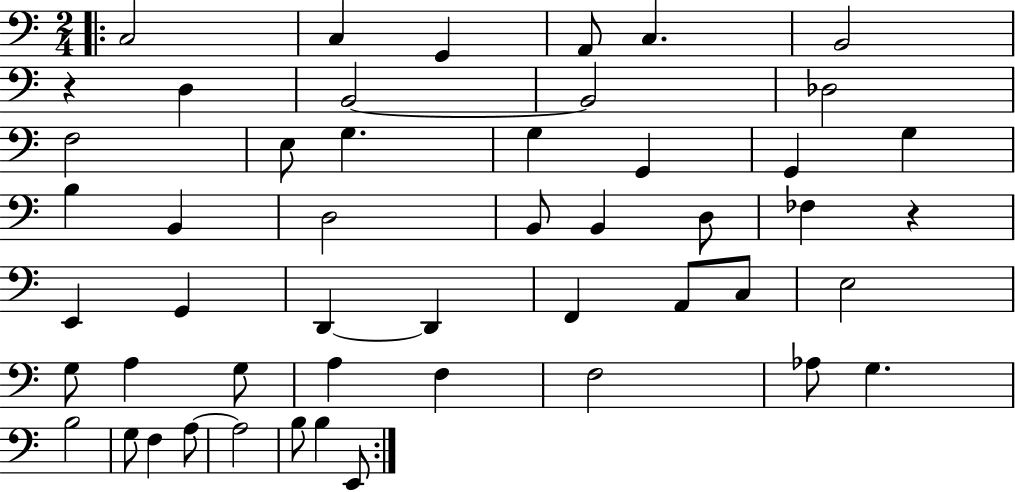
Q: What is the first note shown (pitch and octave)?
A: C3